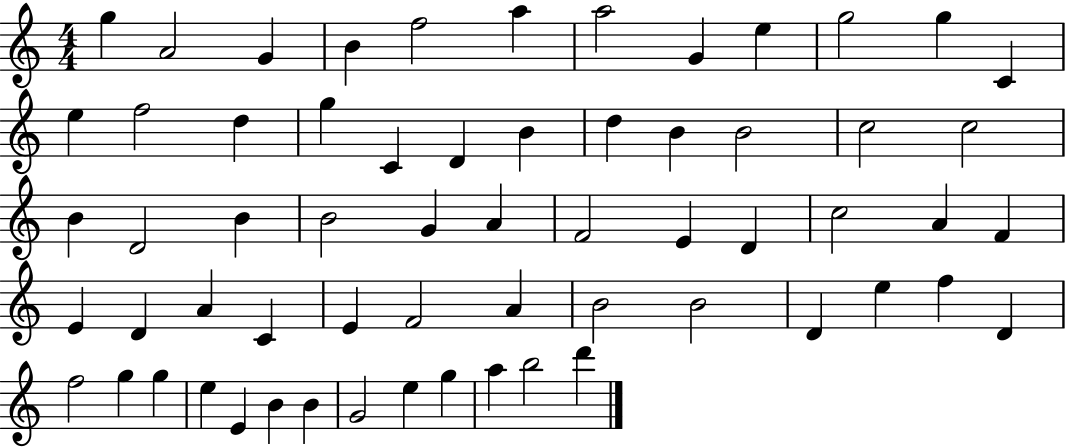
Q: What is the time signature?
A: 4/4